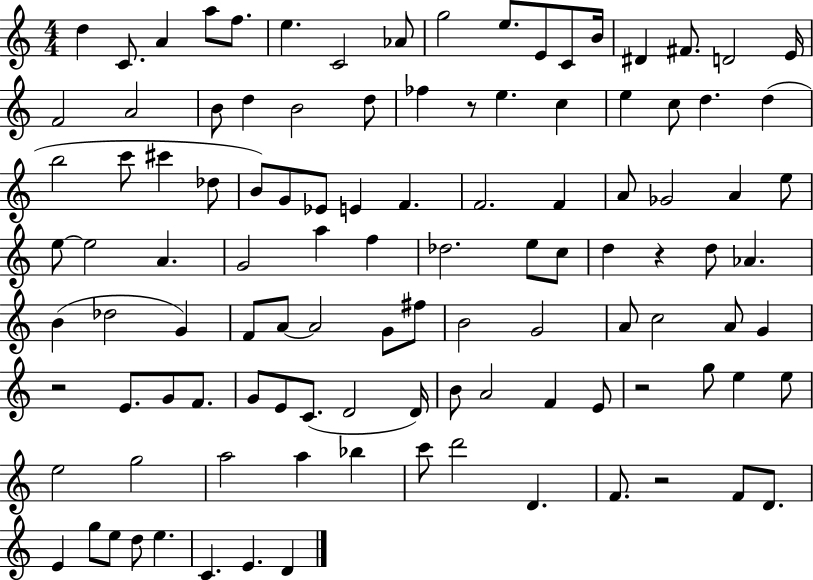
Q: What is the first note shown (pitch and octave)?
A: D5